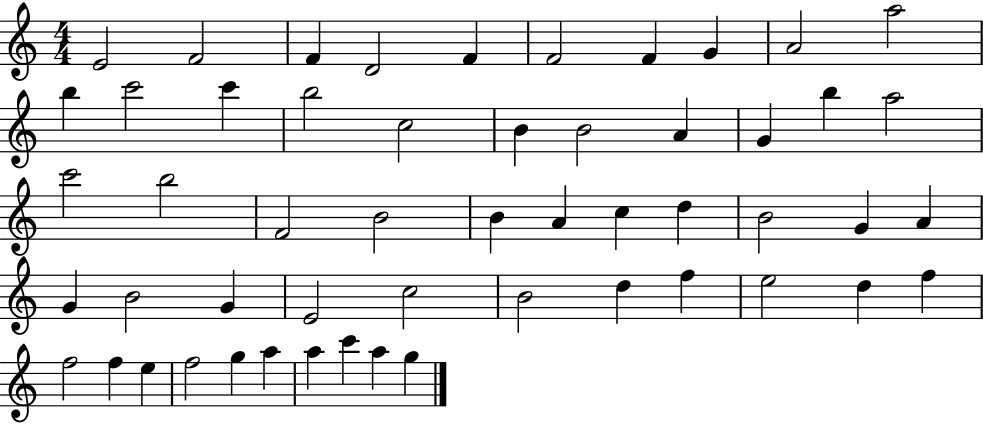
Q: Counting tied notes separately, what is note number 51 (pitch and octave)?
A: C6